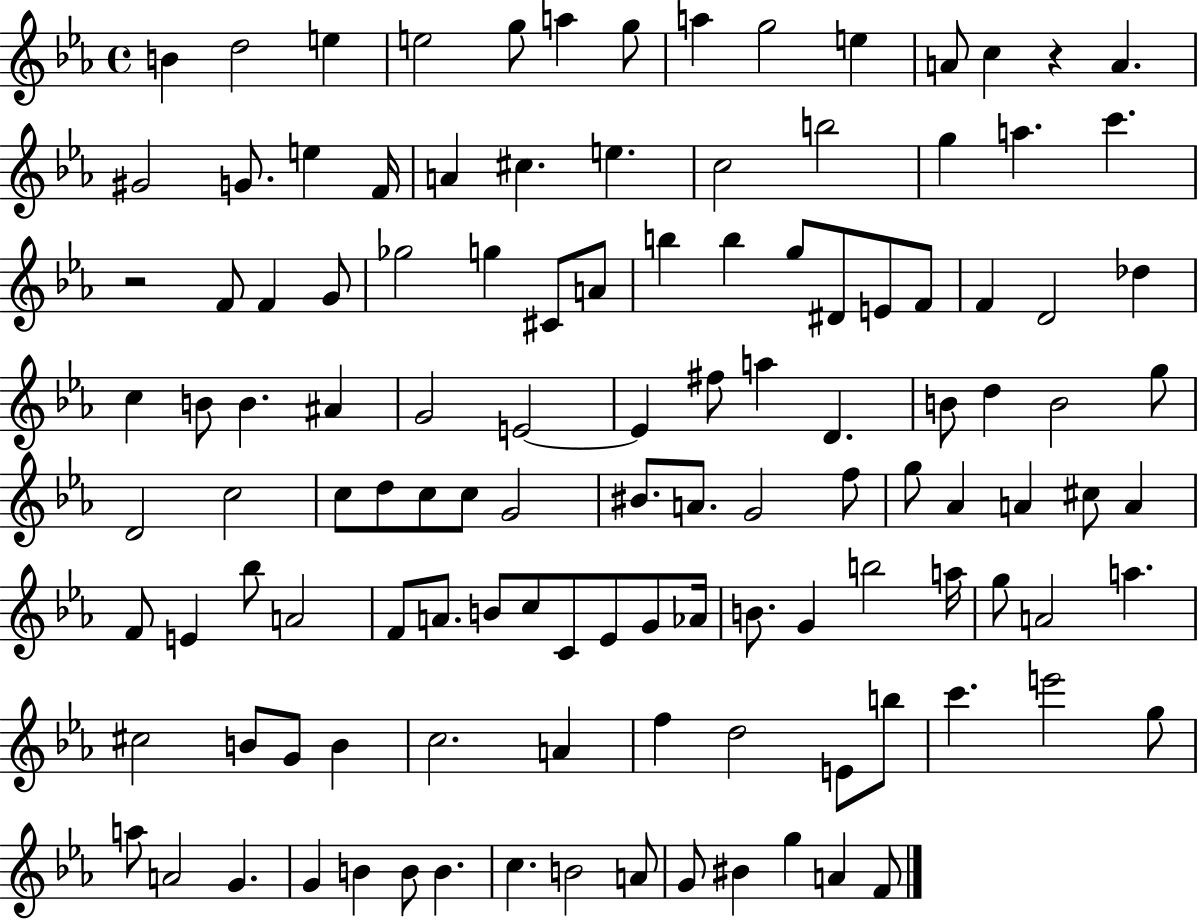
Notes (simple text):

B4/q D5/h E5/q E5/h G5/e A5/q G5/e A5/q G5/h E5/q A4/e C5/q R/q A4/q. G#4/h G4/e. E5/q F4/s A4/q C#5/q. E5/q. C5/h B5/h G5/q A5/q. C6/q. R/h F4/e F4/q G4/e Gb5/h G5/q C#4/e A4/e B5/q B5/q G5/e D#4/e E4/e F4/e F4/q D4/h Db5/q C5/q B4/e B4/q. A#4/q G4/h E4/h E4/q F#5/e A5/q D4/q. B4/e D5/q B4/h G5/e D4/h C5/h C5/e D5/e C5/e C5/e G4/h B#4/e. A4/e. G4/h F5/e G5/e Ab4/q A4/q C#5/e A4/q F4/e E4/q Bb5/e A4/h F4/e A4/e. B4/e C5/e C4/e Eb4/e G4/e Ab4/s B4/e. G4/q B5/h A5/s G5/e A4/h A5/q. C#5/h B4/e G4/e B4/q C5/h. A4/q F5/q D5/h E4/e B5/e C6/q. E6/h G5/e A5/e A4/h G4/q. G4/q B4/q B4/e B4/q. C5/q. B4/h A4/e G4/e B#4/q G5/q A4/q F4/e